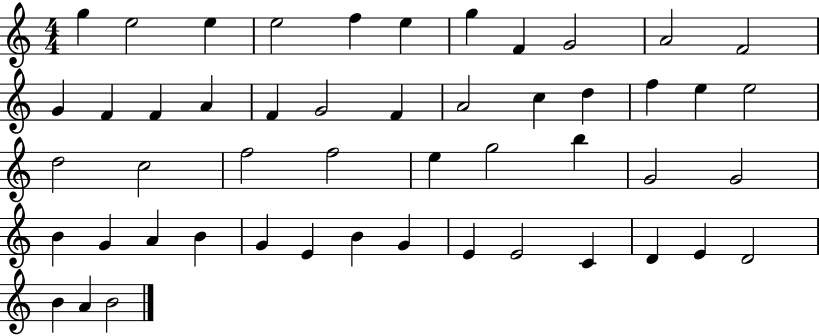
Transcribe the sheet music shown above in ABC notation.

X:1
T:
M:4/4
L:1/8
K:C
g2 e4 e2 | e4 f2 e2 | g2 F2 G4 | A4 F4 |
G2 F2 F2 A2 | F2 G4 F2 | A4 c2 d2 | f2 e2 e4 |
d4 c4 | f4 f4 | e2 g4 b2 | G4 G4 |
B2 G2 A2 B2 | G2 E2 B2 G2 | E2 E4 C2 | D2 E2 D4 |
B2 A2 B4 |]